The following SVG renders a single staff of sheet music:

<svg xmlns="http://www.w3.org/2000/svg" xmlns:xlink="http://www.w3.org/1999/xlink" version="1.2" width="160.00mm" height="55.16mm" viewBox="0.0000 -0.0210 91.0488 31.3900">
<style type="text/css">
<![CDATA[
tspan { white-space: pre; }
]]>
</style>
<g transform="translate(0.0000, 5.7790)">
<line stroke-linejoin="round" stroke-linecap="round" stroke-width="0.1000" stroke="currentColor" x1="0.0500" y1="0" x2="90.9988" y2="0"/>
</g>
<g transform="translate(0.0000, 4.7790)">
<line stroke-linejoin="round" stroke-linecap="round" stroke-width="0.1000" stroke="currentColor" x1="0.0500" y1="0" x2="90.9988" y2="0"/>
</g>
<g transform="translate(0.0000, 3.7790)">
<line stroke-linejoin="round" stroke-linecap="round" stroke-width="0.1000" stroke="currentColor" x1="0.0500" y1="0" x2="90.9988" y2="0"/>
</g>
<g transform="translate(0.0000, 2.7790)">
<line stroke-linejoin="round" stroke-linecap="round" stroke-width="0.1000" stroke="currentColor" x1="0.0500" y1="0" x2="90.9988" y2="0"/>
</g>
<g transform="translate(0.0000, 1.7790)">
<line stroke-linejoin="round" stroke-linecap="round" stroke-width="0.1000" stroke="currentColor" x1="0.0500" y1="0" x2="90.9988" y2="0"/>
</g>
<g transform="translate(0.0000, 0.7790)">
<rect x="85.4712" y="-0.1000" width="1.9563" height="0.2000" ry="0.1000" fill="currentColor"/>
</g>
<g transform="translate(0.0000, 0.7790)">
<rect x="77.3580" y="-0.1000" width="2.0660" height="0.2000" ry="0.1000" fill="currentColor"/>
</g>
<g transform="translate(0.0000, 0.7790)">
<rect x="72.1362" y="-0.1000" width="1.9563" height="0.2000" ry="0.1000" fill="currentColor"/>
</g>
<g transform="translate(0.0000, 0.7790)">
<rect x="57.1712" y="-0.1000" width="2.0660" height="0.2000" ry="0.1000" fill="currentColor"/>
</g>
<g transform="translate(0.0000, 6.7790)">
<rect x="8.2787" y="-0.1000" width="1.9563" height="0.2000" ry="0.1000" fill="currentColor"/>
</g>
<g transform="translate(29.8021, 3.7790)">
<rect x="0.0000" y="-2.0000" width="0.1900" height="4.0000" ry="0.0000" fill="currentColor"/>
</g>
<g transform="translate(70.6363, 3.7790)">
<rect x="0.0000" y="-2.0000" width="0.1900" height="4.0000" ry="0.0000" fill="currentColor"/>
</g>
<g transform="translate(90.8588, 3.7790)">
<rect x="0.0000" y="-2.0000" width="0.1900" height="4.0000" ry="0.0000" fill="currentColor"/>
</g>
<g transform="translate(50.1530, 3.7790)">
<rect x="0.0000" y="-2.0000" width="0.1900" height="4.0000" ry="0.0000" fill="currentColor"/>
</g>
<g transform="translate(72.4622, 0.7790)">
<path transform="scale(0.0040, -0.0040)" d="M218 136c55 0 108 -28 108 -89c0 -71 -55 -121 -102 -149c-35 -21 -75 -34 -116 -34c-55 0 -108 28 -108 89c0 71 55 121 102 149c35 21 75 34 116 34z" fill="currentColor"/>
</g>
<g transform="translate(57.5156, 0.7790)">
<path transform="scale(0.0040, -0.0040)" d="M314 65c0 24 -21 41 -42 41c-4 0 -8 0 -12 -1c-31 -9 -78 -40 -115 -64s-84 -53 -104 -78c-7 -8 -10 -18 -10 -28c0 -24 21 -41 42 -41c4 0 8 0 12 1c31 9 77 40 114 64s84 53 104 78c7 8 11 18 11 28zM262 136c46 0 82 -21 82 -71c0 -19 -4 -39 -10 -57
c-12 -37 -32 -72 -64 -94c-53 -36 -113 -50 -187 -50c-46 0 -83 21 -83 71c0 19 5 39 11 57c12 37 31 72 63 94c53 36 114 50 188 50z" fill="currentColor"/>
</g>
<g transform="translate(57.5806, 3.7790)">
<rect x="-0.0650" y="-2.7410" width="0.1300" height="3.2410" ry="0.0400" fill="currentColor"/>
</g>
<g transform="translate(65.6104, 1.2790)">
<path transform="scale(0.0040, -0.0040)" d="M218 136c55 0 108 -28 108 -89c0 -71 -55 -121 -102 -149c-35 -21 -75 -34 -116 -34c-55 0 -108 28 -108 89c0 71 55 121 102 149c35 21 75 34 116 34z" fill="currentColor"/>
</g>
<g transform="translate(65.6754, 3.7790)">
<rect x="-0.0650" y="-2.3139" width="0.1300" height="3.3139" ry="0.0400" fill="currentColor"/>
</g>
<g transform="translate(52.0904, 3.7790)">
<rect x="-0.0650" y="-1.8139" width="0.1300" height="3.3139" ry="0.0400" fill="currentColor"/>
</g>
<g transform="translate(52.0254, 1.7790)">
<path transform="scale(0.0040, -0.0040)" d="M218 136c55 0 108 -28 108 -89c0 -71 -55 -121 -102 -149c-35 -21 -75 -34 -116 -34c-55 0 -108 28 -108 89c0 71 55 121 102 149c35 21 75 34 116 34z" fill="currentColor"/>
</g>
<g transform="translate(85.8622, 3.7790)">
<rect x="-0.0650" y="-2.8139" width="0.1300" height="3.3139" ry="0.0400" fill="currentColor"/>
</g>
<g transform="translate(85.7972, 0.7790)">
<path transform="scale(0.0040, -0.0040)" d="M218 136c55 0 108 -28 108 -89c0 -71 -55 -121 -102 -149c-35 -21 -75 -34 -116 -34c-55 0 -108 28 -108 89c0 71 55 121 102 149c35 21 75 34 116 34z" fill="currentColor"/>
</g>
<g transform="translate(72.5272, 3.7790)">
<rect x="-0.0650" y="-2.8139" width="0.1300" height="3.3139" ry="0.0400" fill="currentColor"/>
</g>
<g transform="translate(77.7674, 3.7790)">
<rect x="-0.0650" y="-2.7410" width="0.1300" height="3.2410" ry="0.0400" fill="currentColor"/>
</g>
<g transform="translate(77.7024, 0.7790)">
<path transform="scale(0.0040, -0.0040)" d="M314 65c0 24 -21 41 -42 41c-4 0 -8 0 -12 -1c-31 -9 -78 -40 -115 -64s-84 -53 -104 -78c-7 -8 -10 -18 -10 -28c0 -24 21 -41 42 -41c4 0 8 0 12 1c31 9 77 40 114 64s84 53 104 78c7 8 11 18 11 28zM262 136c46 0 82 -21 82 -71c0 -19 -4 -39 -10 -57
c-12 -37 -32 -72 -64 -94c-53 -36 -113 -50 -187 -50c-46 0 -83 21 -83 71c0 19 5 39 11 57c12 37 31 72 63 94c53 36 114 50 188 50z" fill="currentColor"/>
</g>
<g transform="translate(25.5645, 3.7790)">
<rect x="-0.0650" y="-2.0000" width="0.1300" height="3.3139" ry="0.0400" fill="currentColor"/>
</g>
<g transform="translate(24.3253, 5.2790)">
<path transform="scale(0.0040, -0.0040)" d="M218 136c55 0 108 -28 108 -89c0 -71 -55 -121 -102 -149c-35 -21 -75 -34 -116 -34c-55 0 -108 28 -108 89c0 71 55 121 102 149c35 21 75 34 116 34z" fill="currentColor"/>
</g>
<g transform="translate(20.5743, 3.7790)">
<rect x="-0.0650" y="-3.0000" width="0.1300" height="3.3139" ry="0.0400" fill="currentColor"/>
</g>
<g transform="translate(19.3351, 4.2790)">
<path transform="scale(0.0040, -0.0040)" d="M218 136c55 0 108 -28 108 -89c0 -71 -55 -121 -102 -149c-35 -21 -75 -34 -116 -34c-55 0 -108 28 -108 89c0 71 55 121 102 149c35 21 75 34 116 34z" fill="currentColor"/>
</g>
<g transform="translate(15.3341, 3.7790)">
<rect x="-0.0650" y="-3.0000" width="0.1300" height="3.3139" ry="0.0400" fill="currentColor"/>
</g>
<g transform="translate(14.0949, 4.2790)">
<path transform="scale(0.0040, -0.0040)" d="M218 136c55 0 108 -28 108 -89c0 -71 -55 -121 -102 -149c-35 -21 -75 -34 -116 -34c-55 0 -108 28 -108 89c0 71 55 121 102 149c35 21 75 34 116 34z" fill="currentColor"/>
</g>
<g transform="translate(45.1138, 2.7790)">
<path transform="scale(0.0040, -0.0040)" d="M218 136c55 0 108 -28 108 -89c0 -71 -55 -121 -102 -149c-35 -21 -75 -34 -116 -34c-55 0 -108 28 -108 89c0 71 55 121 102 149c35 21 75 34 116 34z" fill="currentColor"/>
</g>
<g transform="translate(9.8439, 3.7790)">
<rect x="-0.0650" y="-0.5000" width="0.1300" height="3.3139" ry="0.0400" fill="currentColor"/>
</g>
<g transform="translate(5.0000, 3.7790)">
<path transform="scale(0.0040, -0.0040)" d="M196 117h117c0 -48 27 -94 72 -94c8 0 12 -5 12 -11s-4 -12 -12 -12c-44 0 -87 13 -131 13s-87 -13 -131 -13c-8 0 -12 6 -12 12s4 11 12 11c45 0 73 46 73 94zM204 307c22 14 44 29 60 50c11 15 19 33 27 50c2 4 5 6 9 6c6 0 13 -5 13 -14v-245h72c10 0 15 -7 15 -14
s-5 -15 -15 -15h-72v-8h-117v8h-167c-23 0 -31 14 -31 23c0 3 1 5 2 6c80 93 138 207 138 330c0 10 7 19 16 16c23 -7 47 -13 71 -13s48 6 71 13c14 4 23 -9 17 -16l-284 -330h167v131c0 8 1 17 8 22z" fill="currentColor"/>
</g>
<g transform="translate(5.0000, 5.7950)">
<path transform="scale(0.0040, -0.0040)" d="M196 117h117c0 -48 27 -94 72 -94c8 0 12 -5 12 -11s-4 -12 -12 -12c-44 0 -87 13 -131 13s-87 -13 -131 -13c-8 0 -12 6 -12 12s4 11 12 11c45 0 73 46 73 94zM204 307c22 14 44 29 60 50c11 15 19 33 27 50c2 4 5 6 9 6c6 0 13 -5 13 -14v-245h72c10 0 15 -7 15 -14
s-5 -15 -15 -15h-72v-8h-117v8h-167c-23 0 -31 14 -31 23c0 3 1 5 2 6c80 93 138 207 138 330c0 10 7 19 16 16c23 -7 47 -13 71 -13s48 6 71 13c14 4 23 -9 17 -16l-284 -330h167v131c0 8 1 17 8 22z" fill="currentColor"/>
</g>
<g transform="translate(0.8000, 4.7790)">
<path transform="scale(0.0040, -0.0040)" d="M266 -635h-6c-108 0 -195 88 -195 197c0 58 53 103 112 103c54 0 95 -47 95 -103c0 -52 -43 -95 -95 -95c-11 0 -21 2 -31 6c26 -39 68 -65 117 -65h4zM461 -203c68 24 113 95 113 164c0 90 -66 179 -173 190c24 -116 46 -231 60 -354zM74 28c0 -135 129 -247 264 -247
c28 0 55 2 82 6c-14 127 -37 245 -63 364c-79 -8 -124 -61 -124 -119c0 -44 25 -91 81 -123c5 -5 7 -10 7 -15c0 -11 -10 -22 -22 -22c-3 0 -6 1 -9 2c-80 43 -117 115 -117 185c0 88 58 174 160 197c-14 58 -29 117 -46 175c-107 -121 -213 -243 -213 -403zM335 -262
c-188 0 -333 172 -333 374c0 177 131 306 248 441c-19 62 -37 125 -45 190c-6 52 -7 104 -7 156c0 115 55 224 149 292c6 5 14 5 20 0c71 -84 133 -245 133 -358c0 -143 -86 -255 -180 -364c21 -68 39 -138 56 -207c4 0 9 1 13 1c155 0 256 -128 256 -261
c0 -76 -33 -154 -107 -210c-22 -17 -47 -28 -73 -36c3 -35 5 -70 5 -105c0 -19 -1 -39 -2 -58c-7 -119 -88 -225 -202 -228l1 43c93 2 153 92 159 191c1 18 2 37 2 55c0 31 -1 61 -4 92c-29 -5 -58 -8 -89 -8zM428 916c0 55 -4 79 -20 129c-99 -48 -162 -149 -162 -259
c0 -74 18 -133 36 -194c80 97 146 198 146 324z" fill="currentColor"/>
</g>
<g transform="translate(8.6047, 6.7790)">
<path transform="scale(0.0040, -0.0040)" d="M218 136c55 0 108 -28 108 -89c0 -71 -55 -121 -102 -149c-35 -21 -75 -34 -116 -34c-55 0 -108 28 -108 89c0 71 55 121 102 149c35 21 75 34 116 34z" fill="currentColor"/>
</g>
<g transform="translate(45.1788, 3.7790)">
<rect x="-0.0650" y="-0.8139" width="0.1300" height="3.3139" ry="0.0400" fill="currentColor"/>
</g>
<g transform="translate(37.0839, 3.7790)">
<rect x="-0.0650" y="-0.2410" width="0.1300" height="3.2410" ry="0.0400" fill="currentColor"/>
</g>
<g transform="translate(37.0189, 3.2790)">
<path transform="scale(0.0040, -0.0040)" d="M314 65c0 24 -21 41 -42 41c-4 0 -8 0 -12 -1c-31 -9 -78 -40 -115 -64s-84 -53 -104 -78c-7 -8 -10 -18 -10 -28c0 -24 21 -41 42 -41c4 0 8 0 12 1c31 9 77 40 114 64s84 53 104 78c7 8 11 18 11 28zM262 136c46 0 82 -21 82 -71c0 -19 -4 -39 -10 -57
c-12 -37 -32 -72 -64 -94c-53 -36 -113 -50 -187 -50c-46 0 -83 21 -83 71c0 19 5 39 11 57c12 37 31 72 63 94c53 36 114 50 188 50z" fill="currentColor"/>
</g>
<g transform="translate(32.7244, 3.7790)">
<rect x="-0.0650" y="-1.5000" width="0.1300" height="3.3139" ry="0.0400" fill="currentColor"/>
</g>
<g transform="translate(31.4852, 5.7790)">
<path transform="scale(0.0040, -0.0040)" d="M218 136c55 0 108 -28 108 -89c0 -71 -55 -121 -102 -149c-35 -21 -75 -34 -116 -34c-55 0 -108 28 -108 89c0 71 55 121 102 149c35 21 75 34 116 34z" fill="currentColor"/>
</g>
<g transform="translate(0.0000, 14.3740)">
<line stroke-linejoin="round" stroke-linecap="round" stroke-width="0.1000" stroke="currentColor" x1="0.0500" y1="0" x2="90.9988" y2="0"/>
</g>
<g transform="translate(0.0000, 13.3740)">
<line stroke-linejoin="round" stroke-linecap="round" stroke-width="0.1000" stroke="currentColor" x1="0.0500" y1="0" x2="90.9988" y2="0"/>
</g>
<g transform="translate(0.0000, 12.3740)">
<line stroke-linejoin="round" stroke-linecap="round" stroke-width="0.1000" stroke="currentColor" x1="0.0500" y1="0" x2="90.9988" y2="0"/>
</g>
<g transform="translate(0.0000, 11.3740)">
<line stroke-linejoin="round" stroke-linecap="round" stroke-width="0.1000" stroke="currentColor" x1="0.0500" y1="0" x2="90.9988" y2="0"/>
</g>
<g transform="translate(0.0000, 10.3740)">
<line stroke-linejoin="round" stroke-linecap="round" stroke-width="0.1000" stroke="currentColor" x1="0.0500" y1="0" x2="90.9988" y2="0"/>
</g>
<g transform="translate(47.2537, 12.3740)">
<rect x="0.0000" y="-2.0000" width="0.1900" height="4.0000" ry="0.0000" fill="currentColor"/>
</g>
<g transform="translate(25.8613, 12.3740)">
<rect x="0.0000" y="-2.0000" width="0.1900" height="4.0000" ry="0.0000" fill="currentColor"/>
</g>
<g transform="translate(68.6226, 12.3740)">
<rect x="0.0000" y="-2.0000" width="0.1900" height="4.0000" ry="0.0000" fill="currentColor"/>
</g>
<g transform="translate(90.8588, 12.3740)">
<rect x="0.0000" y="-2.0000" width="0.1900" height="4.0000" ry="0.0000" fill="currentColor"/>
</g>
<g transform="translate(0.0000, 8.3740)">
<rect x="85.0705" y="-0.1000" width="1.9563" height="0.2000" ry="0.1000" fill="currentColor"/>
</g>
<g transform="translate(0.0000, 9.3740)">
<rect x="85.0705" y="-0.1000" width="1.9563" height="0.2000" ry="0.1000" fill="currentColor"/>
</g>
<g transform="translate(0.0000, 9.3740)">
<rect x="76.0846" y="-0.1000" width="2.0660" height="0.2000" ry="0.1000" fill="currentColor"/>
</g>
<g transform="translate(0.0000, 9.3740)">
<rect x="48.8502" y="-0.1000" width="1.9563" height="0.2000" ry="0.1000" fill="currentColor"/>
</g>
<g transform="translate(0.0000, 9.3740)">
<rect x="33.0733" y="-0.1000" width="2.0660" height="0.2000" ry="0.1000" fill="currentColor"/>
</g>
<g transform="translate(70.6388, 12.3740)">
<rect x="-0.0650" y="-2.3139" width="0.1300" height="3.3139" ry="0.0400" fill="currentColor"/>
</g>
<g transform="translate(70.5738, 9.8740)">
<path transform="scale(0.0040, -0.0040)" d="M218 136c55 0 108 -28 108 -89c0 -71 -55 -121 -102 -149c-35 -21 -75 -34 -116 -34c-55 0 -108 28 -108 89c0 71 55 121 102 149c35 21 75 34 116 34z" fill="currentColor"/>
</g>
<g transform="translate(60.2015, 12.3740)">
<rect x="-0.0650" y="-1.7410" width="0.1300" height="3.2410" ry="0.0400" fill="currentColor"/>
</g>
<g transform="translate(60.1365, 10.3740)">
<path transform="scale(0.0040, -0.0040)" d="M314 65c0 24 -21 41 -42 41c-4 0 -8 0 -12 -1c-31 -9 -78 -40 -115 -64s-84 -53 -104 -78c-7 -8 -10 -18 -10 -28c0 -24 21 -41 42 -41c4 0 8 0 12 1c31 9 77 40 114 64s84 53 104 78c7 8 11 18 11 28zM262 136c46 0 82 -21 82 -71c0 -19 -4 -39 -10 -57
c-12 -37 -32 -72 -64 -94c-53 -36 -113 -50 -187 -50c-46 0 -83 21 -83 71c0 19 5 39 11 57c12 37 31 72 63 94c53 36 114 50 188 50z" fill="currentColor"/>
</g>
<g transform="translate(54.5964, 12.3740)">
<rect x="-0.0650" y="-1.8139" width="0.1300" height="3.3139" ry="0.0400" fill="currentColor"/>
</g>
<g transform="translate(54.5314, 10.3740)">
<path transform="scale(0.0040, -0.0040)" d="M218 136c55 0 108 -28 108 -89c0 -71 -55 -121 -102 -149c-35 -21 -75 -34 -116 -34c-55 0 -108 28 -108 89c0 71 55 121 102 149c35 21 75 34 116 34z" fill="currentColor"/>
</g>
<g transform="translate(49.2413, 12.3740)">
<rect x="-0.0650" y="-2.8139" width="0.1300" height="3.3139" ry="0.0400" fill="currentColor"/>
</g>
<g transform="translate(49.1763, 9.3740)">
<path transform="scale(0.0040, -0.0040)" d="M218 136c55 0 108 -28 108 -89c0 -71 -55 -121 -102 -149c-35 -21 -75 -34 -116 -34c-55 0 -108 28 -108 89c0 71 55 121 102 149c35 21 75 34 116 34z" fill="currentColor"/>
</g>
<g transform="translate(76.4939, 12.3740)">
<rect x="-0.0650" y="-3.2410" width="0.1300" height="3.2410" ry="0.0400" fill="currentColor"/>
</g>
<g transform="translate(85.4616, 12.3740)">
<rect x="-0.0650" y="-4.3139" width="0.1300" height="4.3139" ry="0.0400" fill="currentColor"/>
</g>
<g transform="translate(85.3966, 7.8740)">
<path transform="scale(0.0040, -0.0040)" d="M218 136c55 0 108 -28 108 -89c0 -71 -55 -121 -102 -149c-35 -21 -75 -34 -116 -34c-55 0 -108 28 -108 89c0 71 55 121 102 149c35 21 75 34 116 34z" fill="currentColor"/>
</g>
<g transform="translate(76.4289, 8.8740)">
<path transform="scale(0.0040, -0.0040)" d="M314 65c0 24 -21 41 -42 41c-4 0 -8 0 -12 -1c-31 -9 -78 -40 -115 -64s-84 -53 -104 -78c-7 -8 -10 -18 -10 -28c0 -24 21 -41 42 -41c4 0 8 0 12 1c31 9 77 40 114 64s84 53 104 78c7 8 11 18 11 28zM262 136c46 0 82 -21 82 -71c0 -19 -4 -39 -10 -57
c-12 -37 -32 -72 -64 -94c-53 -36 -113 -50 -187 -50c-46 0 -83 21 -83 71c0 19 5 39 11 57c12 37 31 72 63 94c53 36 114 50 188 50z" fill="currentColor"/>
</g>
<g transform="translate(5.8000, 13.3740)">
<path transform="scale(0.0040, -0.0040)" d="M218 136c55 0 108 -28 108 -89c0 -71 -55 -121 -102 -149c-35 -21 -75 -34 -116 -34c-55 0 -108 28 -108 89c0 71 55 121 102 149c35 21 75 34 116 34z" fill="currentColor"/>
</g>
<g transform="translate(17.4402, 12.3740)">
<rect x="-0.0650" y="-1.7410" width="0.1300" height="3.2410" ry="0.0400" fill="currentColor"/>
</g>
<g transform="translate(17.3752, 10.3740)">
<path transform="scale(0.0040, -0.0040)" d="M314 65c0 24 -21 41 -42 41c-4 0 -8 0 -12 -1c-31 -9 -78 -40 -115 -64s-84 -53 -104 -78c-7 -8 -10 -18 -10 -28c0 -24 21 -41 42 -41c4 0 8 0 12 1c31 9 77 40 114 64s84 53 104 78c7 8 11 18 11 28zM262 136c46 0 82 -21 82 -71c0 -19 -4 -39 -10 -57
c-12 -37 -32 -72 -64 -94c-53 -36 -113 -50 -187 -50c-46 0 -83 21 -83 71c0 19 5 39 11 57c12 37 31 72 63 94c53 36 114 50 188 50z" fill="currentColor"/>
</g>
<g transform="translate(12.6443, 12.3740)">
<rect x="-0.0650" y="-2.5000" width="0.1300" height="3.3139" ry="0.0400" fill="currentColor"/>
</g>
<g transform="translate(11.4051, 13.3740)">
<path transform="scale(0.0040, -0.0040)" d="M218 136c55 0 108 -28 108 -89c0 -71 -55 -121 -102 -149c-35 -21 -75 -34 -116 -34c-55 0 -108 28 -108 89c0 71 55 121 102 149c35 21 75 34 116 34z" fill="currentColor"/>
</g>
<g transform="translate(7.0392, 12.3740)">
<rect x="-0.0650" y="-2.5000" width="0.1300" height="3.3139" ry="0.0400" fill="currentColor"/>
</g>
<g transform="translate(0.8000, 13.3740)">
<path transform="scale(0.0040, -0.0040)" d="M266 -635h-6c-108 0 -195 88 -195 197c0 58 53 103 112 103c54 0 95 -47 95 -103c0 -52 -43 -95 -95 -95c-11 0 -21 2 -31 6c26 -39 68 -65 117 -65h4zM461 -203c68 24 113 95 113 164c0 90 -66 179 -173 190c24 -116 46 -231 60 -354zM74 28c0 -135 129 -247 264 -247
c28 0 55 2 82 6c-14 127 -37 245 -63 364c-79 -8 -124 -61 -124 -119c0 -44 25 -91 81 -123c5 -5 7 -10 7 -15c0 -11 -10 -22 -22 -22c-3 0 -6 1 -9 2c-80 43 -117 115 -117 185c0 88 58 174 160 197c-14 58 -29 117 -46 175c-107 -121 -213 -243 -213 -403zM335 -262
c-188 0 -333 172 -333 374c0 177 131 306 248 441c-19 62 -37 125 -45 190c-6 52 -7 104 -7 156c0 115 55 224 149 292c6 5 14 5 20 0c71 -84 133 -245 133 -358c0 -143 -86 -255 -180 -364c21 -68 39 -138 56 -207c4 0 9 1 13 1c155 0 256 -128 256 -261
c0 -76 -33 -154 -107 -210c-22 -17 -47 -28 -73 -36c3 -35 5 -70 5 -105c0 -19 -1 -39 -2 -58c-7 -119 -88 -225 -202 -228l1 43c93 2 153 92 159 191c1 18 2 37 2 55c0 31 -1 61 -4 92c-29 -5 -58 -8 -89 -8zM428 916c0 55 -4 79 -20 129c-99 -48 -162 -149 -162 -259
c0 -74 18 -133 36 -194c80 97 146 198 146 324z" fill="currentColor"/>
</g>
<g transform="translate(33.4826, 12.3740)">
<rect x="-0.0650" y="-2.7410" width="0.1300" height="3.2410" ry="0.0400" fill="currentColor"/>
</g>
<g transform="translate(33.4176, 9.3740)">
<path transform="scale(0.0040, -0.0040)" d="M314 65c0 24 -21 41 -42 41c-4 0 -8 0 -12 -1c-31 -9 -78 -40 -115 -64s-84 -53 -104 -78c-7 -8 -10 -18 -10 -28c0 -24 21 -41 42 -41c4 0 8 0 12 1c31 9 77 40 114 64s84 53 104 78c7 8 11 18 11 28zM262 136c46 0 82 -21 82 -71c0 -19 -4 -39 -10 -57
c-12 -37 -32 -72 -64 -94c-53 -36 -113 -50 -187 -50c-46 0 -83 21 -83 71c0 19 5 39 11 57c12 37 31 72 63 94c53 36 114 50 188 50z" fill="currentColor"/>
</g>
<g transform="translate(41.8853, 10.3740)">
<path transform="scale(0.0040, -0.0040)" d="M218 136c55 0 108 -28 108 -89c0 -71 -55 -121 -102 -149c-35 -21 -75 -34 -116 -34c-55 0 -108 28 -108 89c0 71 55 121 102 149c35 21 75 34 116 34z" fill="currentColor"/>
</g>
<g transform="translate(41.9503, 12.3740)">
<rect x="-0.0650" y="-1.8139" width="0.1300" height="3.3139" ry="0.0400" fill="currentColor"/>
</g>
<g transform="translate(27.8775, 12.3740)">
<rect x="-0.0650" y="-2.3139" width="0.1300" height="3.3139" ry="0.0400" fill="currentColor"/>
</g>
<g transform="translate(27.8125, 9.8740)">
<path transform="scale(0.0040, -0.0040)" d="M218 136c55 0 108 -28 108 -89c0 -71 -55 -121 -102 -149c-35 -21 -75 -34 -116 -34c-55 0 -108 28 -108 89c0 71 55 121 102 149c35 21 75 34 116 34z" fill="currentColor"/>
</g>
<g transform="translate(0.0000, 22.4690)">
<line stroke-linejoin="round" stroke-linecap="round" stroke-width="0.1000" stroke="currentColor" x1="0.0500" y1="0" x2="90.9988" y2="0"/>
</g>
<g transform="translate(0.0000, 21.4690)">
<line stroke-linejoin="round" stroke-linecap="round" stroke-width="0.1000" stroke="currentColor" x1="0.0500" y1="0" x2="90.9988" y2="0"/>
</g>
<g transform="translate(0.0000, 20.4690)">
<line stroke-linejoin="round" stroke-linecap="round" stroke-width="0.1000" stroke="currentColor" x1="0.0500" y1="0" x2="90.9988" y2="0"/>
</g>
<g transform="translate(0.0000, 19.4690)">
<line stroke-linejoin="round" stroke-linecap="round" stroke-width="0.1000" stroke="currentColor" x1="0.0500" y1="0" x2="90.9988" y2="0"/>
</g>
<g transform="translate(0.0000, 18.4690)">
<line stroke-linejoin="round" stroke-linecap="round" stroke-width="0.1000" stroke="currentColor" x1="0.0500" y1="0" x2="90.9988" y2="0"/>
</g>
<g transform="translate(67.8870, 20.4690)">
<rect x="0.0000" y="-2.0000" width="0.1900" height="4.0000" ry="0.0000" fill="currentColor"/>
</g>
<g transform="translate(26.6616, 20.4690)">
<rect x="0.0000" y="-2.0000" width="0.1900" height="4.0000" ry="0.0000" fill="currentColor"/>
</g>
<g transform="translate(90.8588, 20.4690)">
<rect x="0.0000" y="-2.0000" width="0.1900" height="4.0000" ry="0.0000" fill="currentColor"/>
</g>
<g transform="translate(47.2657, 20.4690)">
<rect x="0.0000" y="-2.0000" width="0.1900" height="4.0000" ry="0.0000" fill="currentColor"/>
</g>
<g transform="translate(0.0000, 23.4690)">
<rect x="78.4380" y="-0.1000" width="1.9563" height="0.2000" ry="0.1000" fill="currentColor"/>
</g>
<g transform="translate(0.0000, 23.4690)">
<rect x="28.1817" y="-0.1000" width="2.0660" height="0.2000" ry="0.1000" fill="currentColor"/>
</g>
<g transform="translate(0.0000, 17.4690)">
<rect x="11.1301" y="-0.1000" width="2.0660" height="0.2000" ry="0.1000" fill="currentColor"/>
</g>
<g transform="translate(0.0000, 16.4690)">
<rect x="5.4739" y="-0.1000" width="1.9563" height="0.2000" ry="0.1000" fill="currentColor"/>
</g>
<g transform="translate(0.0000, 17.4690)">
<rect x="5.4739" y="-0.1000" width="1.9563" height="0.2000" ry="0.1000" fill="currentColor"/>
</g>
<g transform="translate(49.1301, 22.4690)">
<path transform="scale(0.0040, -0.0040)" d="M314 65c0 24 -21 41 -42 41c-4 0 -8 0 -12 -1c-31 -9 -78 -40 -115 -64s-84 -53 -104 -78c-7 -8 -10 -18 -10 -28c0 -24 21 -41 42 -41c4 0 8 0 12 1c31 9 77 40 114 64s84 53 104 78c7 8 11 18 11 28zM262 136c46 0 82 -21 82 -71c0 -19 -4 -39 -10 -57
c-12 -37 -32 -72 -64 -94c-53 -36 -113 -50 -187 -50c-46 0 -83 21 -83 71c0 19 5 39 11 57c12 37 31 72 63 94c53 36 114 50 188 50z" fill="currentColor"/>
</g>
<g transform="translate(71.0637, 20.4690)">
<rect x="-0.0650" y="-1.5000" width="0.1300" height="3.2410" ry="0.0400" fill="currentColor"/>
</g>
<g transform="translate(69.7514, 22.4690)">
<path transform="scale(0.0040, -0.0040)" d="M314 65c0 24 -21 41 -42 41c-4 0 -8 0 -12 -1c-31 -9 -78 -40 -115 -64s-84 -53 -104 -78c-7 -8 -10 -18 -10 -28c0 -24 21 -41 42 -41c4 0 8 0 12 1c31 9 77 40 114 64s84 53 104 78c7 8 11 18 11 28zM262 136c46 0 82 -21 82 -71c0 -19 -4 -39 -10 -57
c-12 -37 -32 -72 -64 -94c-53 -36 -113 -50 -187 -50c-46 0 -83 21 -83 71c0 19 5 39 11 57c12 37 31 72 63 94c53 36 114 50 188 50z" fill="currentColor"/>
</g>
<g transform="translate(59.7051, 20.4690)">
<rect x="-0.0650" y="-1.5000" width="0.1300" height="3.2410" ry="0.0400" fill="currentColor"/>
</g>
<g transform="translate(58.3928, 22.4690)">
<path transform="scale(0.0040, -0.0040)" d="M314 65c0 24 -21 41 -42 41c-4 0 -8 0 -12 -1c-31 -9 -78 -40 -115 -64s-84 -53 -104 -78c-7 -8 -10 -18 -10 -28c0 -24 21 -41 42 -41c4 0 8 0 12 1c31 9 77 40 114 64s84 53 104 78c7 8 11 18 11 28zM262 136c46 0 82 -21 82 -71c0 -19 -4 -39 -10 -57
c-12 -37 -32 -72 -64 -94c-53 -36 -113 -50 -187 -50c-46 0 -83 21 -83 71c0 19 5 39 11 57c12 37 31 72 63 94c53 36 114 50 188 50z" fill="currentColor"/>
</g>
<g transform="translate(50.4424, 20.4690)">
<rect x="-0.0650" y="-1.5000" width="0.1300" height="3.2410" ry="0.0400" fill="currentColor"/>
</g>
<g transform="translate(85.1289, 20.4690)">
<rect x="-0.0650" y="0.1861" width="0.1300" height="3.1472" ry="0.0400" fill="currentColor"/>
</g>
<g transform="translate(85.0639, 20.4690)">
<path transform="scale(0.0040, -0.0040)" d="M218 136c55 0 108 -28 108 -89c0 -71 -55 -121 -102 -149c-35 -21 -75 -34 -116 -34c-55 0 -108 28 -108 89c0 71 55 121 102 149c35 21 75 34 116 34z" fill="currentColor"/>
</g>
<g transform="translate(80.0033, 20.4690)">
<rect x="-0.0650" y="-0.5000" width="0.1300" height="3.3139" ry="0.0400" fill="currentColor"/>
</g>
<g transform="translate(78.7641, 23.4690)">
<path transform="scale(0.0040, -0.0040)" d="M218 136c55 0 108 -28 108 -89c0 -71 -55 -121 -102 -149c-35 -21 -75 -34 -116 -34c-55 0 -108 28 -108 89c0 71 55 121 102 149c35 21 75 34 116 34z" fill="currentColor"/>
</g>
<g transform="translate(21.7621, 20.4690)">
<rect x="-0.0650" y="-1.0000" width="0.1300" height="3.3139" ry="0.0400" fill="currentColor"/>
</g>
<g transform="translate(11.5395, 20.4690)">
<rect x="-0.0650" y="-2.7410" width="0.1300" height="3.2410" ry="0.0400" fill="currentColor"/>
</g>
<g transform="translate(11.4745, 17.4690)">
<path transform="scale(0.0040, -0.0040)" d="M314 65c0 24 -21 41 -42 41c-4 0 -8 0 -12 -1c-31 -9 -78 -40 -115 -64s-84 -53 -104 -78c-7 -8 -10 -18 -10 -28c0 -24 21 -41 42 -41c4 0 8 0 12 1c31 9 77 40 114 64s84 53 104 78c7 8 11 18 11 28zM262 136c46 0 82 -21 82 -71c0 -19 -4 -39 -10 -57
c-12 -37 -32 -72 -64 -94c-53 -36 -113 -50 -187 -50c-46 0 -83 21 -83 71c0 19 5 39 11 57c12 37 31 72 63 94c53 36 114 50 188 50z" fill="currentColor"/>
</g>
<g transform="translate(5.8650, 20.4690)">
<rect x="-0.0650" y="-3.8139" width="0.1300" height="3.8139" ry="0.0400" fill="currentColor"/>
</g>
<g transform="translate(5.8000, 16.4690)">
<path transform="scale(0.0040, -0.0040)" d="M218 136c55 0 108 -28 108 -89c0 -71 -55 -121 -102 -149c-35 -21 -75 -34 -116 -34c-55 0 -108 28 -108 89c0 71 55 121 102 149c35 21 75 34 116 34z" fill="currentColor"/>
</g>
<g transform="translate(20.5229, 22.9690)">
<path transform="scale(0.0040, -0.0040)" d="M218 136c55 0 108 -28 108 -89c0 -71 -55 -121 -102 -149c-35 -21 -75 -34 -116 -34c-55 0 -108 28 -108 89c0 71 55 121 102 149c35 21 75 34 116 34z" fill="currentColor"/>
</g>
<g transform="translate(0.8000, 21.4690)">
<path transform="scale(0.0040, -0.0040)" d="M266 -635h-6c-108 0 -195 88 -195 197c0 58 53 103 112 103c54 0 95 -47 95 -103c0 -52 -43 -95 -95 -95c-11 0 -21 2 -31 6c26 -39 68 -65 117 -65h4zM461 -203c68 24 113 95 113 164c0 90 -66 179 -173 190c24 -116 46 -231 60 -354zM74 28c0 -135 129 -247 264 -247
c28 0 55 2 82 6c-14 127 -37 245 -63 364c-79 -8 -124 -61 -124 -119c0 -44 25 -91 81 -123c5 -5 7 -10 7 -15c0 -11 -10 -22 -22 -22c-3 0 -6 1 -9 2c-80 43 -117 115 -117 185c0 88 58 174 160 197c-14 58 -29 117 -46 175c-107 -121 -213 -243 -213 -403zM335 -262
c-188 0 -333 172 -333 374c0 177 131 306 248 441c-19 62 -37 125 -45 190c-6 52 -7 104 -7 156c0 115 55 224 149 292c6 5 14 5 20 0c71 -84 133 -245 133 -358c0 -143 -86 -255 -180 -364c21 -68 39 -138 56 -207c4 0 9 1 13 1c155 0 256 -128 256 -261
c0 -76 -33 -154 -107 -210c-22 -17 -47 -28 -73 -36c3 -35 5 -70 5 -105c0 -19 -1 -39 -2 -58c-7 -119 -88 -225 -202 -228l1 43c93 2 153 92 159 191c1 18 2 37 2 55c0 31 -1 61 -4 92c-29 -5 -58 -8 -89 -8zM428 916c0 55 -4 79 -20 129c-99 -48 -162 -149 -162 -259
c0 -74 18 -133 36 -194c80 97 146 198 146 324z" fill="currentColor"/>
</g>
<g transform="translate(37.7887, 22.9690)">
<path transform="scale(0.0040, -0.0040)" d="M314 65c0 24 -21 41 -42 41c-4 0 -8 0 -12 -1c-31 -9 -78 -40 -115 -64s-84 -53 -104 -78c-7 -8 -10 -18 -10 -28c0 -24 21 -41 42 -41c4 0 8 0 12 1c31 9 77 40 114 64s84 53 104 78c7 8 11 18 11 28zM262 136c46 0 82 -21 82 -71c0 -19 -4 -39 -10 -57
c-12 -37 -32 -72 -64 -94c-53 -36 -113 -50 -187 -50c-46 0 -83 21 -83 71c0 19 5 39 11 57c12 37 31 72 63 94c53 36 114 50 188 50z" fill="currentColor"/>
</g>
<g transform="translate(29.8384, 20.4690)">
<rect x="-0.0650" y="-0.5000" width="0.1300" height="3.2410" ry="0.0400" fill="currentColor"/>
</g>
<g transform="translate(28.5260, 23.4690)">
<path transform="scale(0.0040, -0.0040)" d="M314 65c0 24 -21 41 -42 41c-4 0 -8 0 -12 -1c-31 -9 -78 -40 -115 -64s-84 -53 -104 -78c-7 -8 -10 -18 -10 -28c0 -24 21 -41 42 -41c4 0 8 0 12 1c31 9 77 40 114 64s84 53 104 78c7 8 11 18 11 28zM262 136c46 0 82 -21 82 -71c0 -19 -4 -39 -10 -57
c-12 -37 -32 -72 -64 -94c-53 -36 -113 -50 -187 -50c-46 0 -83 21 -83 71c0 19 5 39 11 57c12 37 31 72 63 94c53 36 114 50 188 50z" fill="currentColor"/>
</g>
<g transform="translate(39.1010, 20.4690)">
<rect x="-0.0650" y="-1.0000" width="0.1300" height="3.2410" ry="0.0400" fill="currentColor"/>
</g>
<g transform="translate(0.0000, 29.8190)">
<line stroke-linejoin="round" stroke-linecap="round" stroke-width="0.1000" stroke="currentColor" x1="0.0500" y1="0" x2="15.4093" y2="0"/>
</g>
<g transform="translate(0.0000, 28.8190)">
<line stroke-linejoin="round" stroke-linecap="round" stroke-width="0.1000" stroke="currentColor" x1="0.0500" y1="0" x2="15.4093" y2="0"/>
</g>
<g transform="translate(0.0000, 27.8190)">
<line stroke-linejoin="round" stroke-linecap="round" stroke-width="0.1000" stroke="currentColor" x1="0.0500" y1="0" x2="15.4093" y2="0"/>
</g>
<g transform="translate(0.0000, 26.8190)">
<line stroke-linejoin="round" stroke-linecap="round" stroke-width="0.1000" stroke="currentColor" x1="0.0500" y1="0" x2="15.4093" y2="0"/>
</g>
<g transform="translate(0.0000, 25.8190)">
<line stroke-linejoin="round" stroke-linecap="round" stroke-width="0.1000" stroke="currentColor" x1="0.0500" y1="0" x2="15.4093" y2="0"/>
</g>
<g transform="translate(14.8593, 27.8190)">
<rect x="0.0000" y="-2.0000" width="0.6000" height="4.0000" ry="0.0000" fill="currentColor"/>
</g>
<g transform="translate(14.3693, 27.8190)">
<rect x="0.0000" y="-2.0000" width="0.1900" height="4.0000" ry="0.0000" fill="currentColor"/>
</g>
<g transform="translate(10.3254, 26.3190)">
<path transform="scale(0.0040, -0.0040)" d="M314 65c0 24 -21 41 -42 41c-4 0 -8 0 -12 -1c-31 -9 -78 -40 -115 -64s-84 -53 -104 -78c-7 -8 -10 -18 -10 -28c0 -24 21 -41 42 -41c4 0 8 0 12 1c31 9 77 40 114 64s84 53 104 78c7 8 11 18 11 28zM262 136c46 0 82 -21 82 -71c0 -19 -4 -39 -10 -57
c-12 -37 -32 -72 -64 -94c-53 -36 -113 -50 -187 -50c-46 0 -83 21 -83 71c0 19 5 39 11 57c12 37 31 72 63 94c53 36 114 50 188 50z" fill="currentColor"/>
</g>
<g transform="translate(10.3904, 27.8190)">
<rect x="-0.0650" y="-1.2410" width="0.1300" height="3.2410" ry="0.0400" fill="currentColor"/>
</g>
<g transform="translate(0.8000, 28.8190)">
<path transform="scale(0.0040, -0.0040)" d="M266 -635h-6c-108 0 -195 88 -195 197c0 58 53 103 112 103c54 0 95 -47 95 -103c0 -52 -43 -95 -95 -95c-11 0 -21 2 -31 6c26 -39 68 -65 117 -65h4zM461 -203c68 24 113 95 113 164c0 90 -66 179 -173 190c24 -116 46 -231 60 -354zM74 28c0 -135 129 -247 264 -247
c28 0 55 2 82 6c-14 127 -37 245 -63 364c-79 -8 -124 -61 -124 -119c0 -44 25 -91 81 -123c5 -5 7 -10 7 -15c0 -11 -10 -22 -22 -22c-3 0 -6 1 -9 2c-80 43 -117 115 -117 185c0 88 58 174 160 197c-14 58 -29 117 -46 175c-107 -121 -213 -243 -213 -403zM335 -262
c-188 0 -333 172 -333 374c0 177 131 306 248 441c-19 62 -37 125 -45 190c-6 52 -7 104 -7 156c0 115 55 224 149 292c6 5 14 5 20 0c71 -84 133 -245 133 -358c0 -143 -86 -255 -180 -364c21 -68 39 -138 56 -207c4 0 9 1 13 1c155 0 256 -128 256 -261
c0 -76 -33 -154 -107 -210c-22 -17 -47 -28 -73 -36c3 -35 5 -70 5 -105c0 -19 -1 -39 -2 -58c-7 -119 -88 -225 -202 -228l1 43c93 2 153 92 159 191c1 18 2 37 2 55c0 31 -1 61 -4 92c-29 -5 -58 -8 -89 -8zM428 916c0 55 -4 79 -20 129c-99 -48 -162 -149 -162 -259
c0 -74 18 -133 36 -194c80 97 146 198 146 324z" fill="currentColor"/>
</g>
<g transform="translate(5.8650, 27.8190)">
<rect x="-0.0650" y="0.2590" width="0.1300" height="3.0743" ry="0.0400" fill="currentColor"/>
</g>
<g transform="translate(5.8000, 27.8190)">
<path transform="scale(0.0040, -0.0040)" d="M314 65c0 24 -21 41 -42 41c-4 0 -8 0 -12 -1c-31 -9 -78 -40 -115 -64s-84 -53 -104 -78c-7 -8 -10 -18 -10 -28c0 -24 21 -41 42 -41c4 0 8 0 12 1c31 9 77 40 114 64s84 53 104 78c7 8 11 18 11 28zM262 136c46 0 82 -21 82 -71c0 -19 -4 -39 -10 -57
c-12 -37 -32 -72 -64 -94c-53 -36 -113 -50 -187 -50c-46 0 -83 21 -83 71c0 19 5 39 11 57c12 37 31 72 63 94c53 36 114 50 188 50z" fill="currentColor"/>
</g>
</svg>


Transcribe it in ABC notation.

X:1
T:
M:4/4
L:1/8
K:C
C2 A2 A2 F2 | E2 c4 d2 | f2 a4 g2 | a2 a4 a2 |
G2 G2 f4 | g2 a4 f2 | a2 f2 f4 | g2 b4 d'2 |
c'2 a4 D2 | C4 D4 | E4 E4 | E4 C2 B2 |
B4 e4 |]